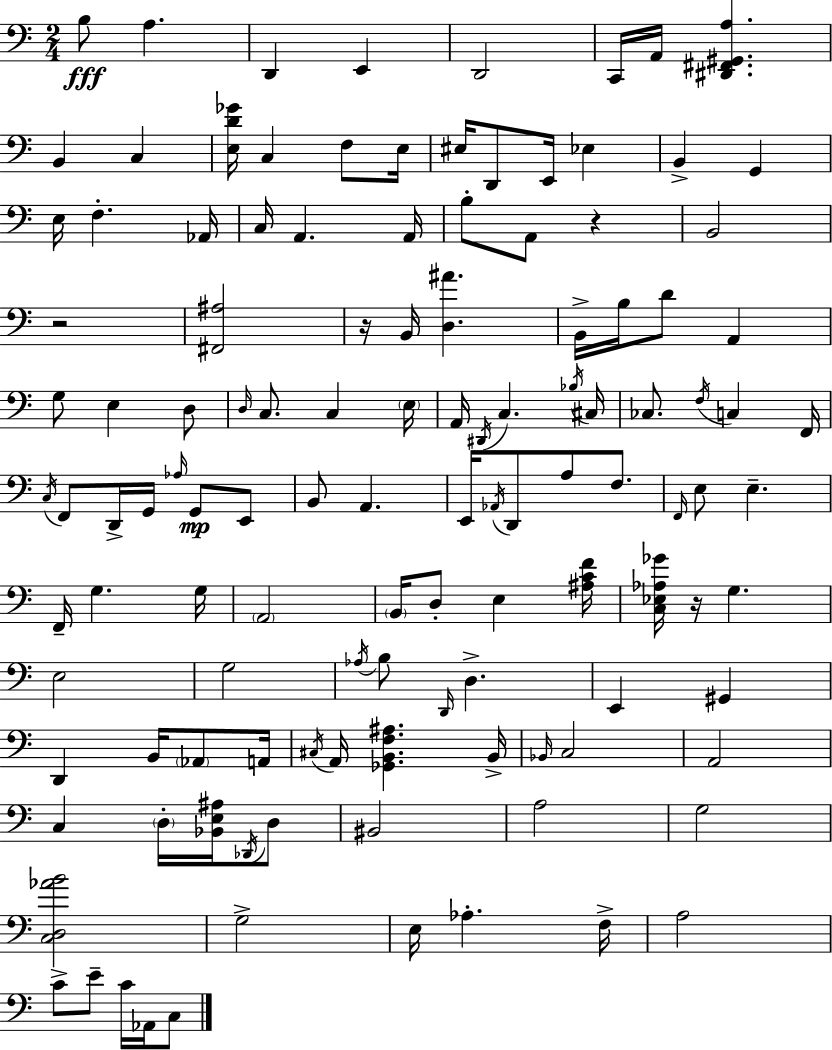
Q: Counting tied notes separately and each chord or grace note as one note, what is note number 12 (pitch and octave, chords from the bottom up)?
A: C3